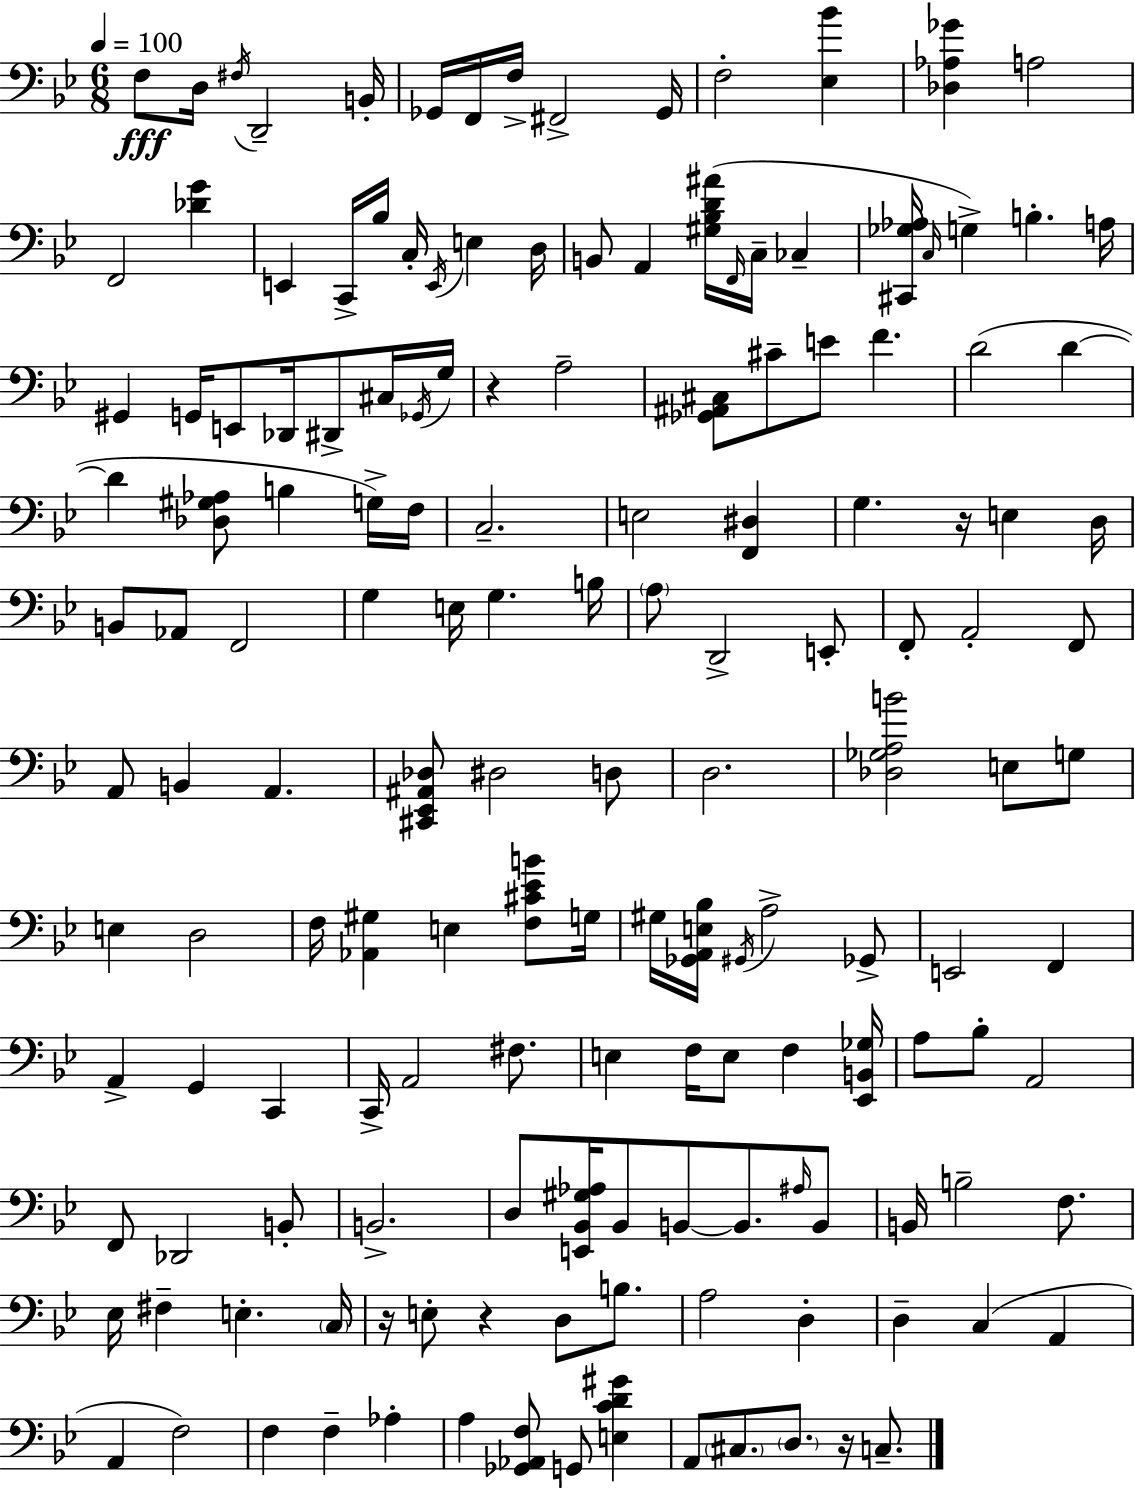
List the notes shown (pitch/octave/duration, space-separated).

F3/e D3/s {F#3/s} D2/h B2/s Gb2/s F2/s F3/s F#2/h Gb2/s F3/h [Eb3,Bb4]/q [Db3,Ab3,Gb4]/q A3/h F2/h [Db4,G4]/q E2/q C2/s Bb3/s C3/s {E2/s} E3/q D3/s B2/e A2/q [G#3,Bb3,D4,A#4]/s {F2/s} C3/s Cb3/q [C#2,Gb3,Ab3]/s {C3/s} G3/q B3/q. A3/s G#2/q G2/s E2/e Db2/s D#2/e C#3/s {Gb2/s} G3/s R/q A3/h [Gb2,A#2,C#3]/e C#4/e E4/e F4/q. D4/h D4/q D4/q [Db3,G#3,Ab3]/e B3/q G3/s F3/s C3/h. E3/h [F2,D#3]/q G3/q. R/s E3/q D3/s B2/e Ab2/e F2/h G3/q E3/s G3/q. B3/s A3/e D2/h E2/e F2/e A2/h F2/e A2/e B2/q A2/q. [C#2,Eb2,A#2,Db3]/e D#3/h D3/e D3/h. [Db3,Gb3,A3,B4]/h E3/e G3/e E3/q D3/h F3/s [Ab2,G#3]/q E3/q [F3,C#4,Eb4,B4]/e G3/s G#3/s [Gb2,A2,E3,Bb3]/s {G#2/s} A3/h Gb2/e E2/h F2/q A2/q G2/q C2/q C2/s A2/h F#3/e. E3/q F3/s E3/e F3/q [Eb2,B2,Gb3]/s A3/e Bb3/e A2/h F2/e Db2/h B2/e B2/h. D3/e [E2,Bb2,G#3,Ab3]/s Bb2/e B2/e B2/e. {A#3/s} B2/e B2/s B3/h F3/e. Eb3/s F#3/q E3/q. C3/s R/s E3/e R/q D3/e B3/e. A3/h D3/q D3/q C3/q A2/q A2/q F3/h F3/q F3/q Ab3/q A3/q [Gb2,Ab2,F3]/e G2/e [E3,C4,D4,G#4]/q A2/e C#3/e. D3/e. R/s C3/e.